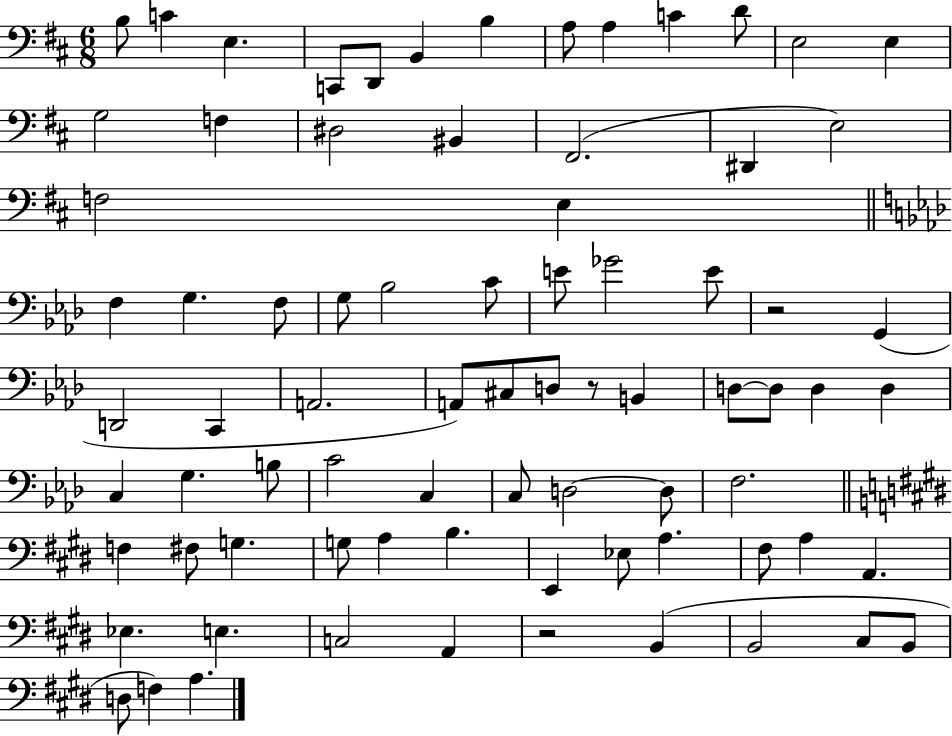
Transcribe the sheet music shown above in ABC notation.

X:1
T:
M:6/8
L:1/8
K:D clef=bass
B, =C2 E,3 | =C,, D,, B,,2 B,2 | A, A,2 =C2 D | E,4 E,2 |
G,4 =F,2 | ^D,4 ^B,,2 | (F,,6 | ^D,,2 E,4) |
=F,4 E,2 ||
K:Ab clef=bass
F,2 G,3 F, | G, B,4 C | =E _G4 =E | z4 (G,,2 |
=D,,4 C,,2 | =A,,6 | =A,,) ^C, =D, z =B,,2 | =D,- =D, =D,2 =D,2 |
C,2 G,3 =B, | C4 C,2 | C, =D,4- =D, | F,6 ||
K:E clef=bass
=F,2 ^F, =G,3 | =G, A,2 B,3 | E,,2 _E, A,3 | F, A,2 A,,3 |
_E,3 =E,3 | =C,4 A,,2 | z4 (B,,2 | B,,4 C, B,, |
=D, =F,2) A,3 |]